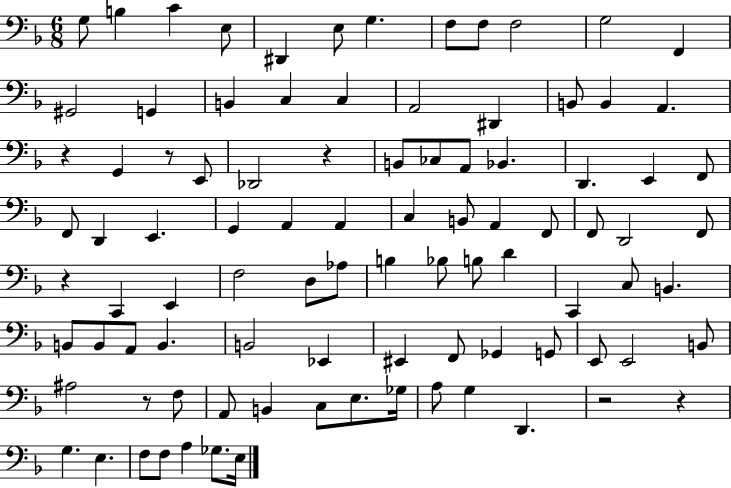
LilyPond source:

{
  \clef bass
  \numericTimeSignature
  \time 6/8
  \key f \major
  g8 b4 c'4 e8 | dis,4 e8 g4. | f8 f8 f2 | g2 f,4 | \break gis,2 g,4 | b,4 c4 c4 | a,2 dis,4 | b,8 b,4 a,4. | \break r4 g,4 r8 e,8 | des,2 r4 | b,8 ces8 a,8 bes,4. | d,4. e,4 f,8 | \break f,8 d,4 e,4. | g,4 a,4 a,4 | c4 b,8 a,4 f,8 | f,8 d,2 f,8 | \break r4 c,4 e,4 | f2 d8 aes8 | b4 bes8 b8 d'4 | c,4 c8 b,4. | \break b,8 b,8 a,8 b,4. | b,2 ees,4 | eis,4 f,8 ges,4 g,8 | e,8 e,2 b,8 | \break ais2 r8 f8 | a,8 b,4 c8 e8. ges16 | a8 g4 d,4. | r2 r4 | \break g4. e4. | f8 f8 a4 ges8. e16 | \bar "|."
}